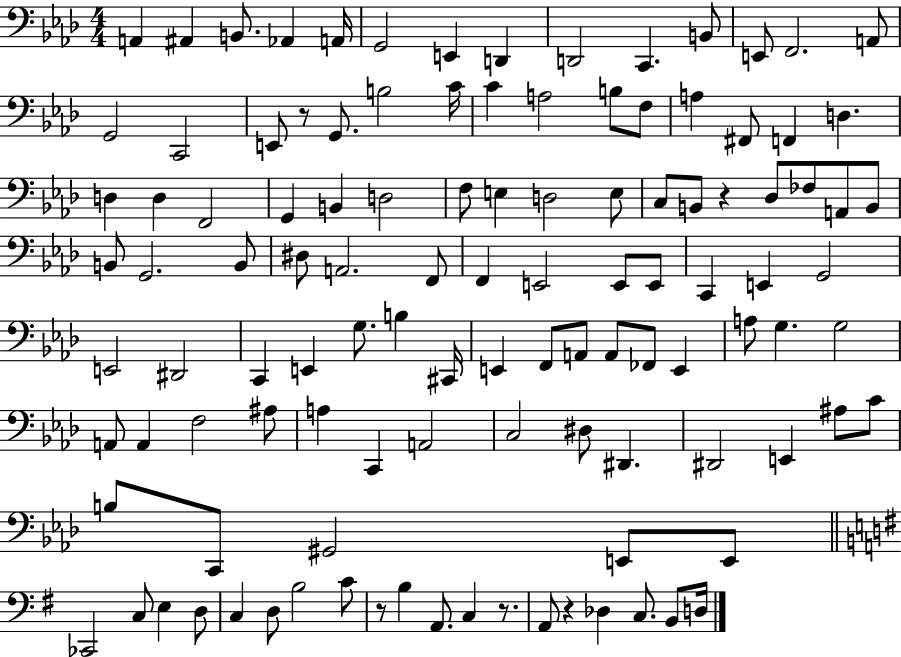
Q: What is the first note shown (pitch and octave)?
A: A2